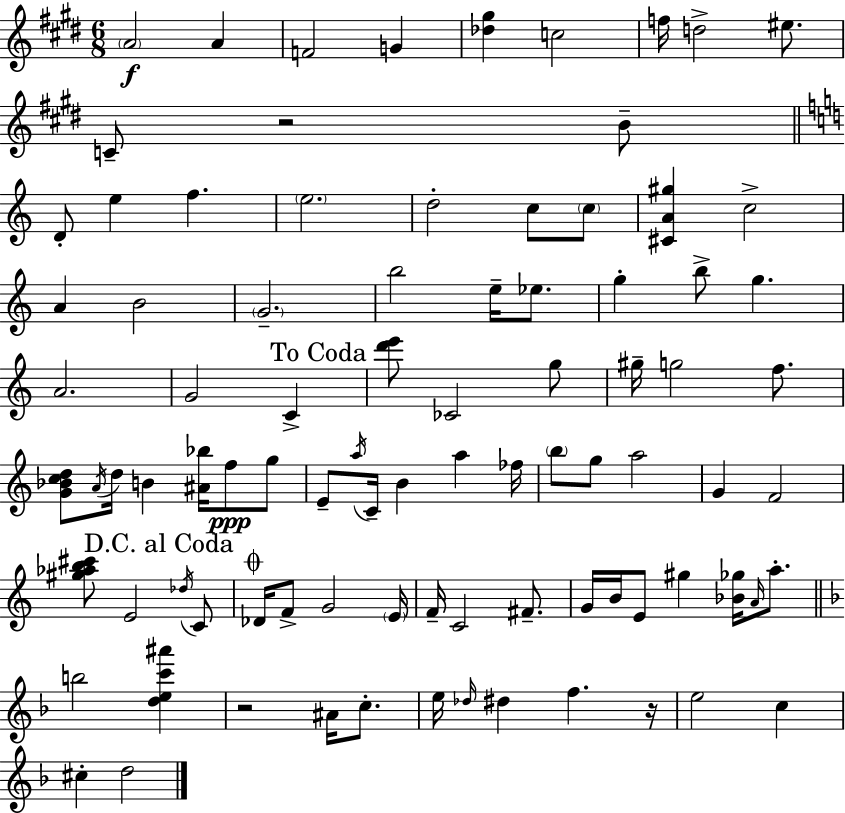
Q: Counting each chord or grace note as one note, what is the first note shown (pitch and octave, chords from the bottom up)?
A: A4